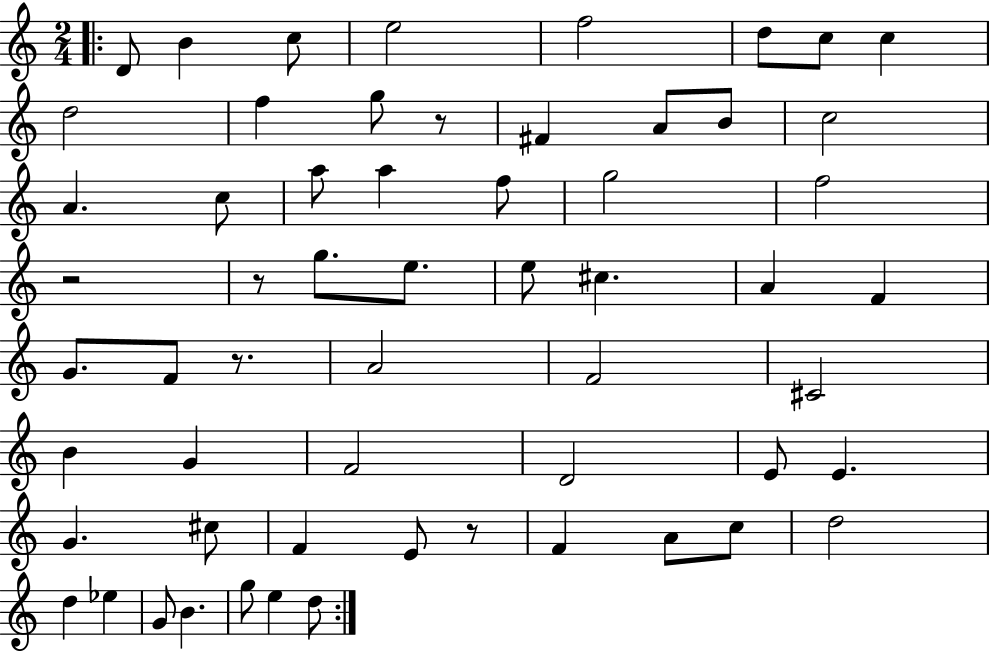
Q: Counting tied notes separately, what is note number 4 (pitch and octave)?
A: E5